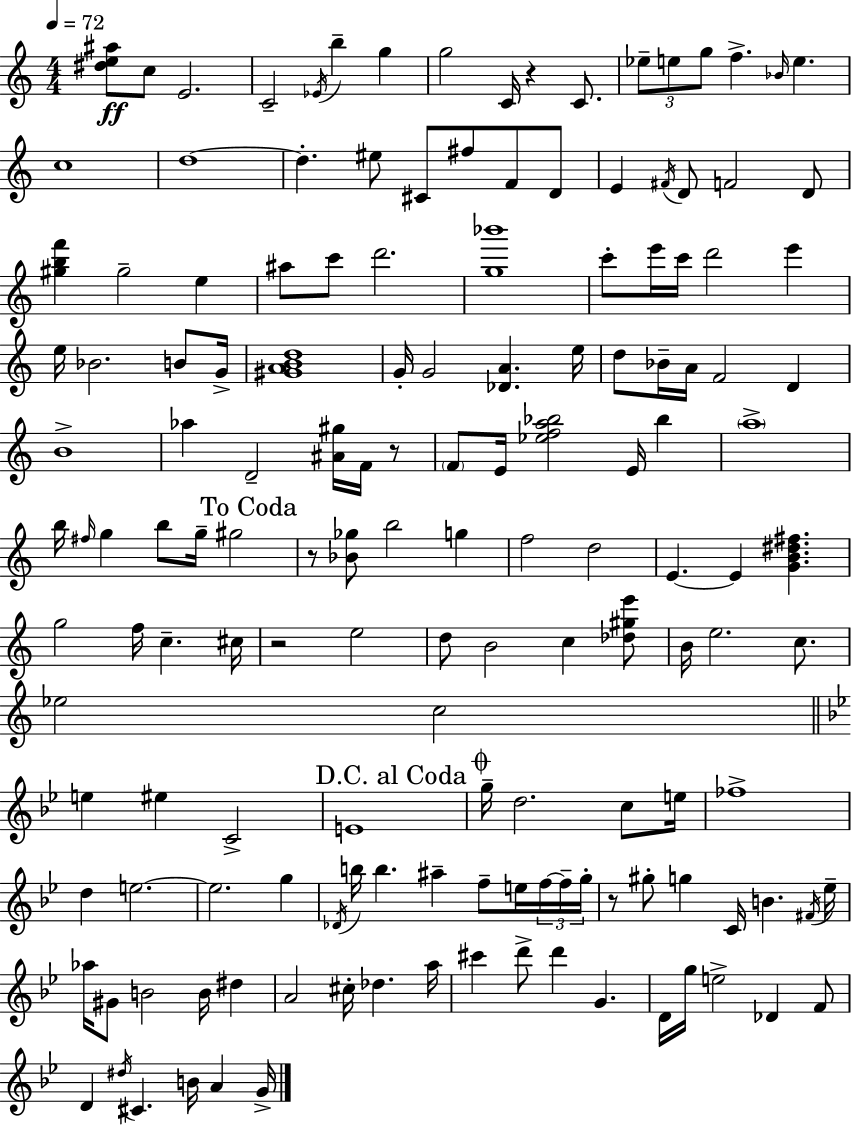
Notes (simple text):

[D#5,E5,A#5]/e C5/e E4/h. C4/h {Eb4/s} B5/q G5/q G5/h C4/s R/q C4/e. 3(Eb5/e E5/e G5/e) F5/q. {Bb4/s} E5/q. C5/w D5/w D5/q. E#5/e C#4/e F#5/e F4/e D4/e E4/q {F#4/s} D4/e F4/h D4/e [G#5,B5,F6]/q G#5/h E5/q A#5/e C6/e D6/h. [G5,Bb6]/w C6/e E6/s C6/s D6/h E6/q E5/s Bb4/h. B4/e G4/s [G#4,A4,B4,D5]/w G4/s G4/h [Db4,A4]/q. E5/s D5/e Bb4/s A4/s F4/h D4/q B4/w Ab5/q D4/h [A#4,G#5]/s F4/s R/e F4/e E4/s [Eb5,F5,A5,Bb5]/h E4/s Bb5/q A5/w B5/s {F#5/s} G5/q B5/e G5/s G#5/h R/e [Bb4,Gb5]/e B5/h G5/q F5/h D5/h E4/q. E4/q [G4,B4,D#5,F#5]/q. G5/h F5/s C5/q. C#5/s R/h E5/h D5/e B4/h C5/q [Db5,G#5,E6]/e B4/s E5/h. C5/e. Eb5/h C5/h E5/q E#5/q C4/h E4/w G5/s D5/h. C5/e E5/s Fb5/w D5/q E5/h. E5/h. G5/q {Db4/s} B5/s B5/q. A#5/q F5/e E5/s 3(F5/s F5/s G5/s) R/e G#5/e G5/q C4/s B4/q. {F#4/s} Eb5/s Ab5/s G#4/e B4/h B4/s D#5/q A4/h C#5/s Db5/q. A5/s C#6/q D6/e D6/q G4/q. D4/s G5/s E5/h Db4/q F4/e D4/q {D#5/s} C#4/q. B4/s A4/q G4/s